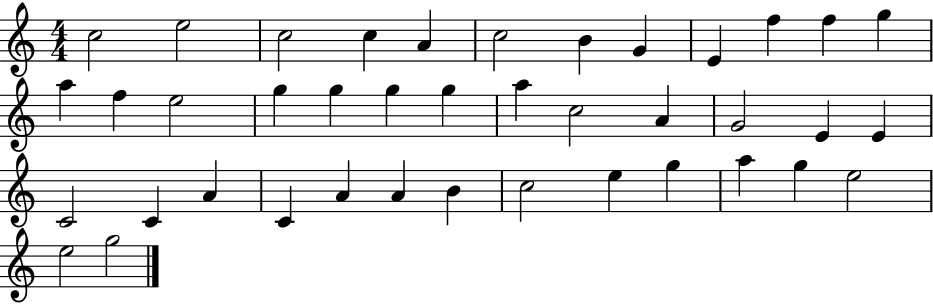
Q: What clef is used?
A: treble